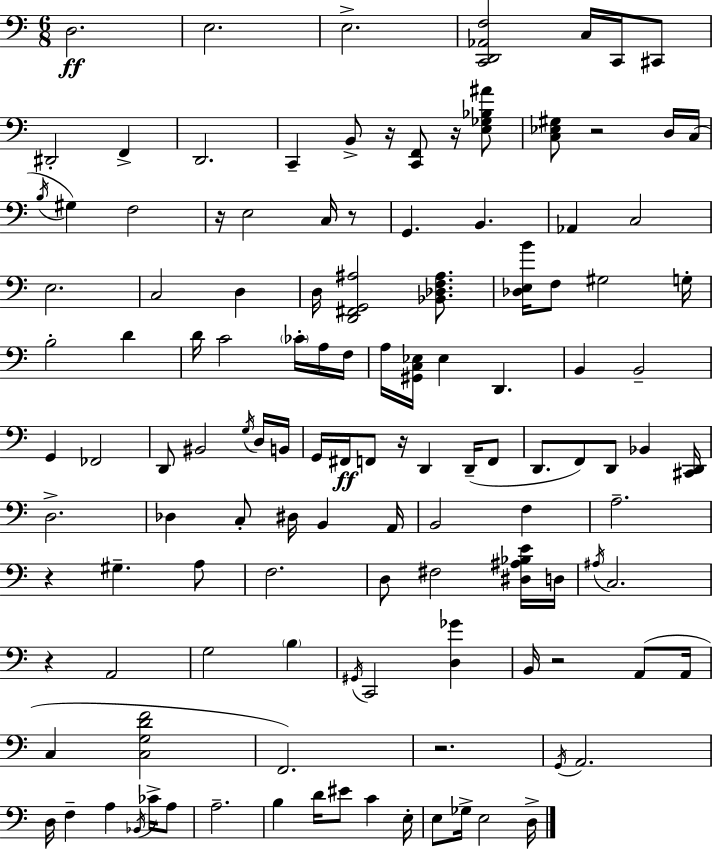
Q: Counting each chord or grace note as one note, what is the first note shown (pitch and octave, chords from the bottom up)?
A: D3